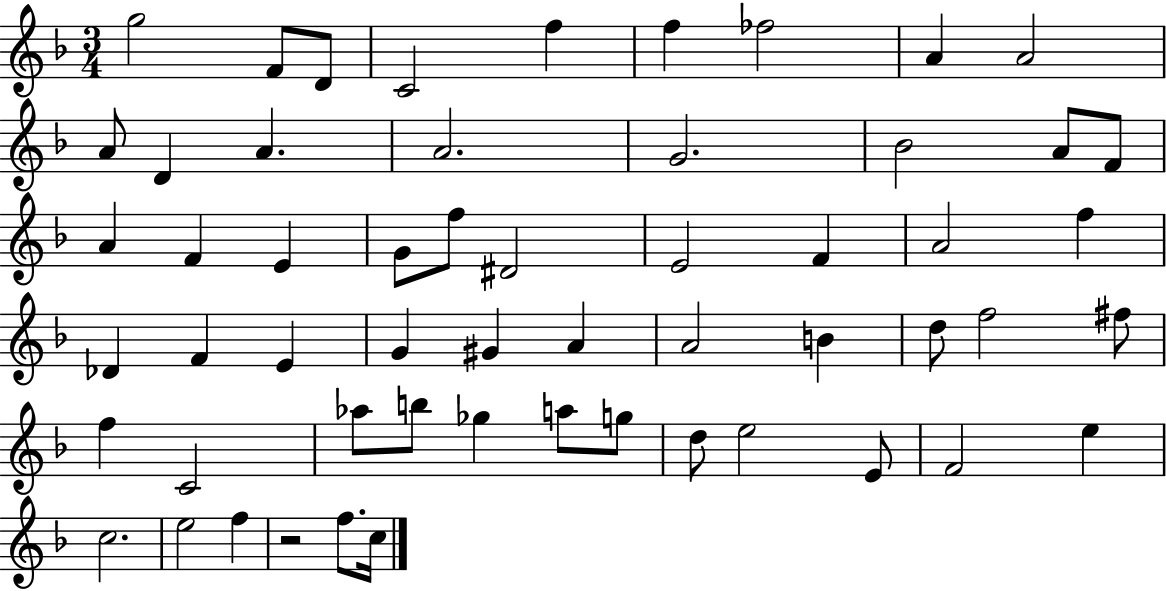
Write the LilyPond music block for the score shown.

{
  \clef treble
  \numericTimeSignature
  \time 3/4
  \key f \major
  g''2 f'8 d'8 | c'2 f''4 | f''4 fes''2 | a'4 a'2 | \break a'8 d'4 a'4. | a'2. | g'2. | bes'2 a'8 f'8 | \break a'4 f'4 e'4 | g'8 f''8 dis'2 | e'2 f'4 | a'2 f''4 | \break des'4 f'4 e'4 | g'4 gis'4 a'4 | a'2 b'4 | d''8 f''2 fis''8 | \break f''4 c'2 | aes''8 b''8 ges''4 a''8 g''8 | d''8 e''2 e'8 | f'2 e''4 | \break c''2. | e''2 f''4 | r2 f''8. c''16 | \bar "|."
}